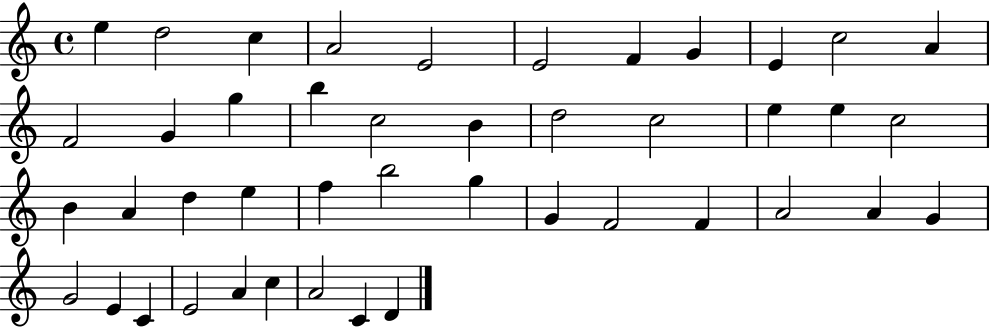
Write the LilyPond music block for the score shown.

{
  \clef treble
  \time 4/4
  \defaultTimeSignature
  \key c \major
  e''4 d''2 c''4 | a'2 e'2 | e'2 f'4 g'4 | e'4 c''2 a'4 | \break f'2 g'4 g''4 | b''4 c''2 b'4 | d''2 c''2 | e''4 e''4 c''2 | \break b'4 a'4 d''4 e''4 | f''4 b''2 g''4 | g'4 f'2 f'4 | a'2 a'4 g'4 | \break g'2 e'4 c'4 | e'2 a'4 c''4 | a'2 c'4 d'4 | \bar "|."
}